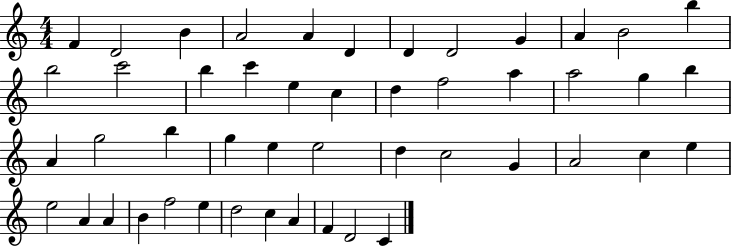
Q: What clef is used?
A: treble